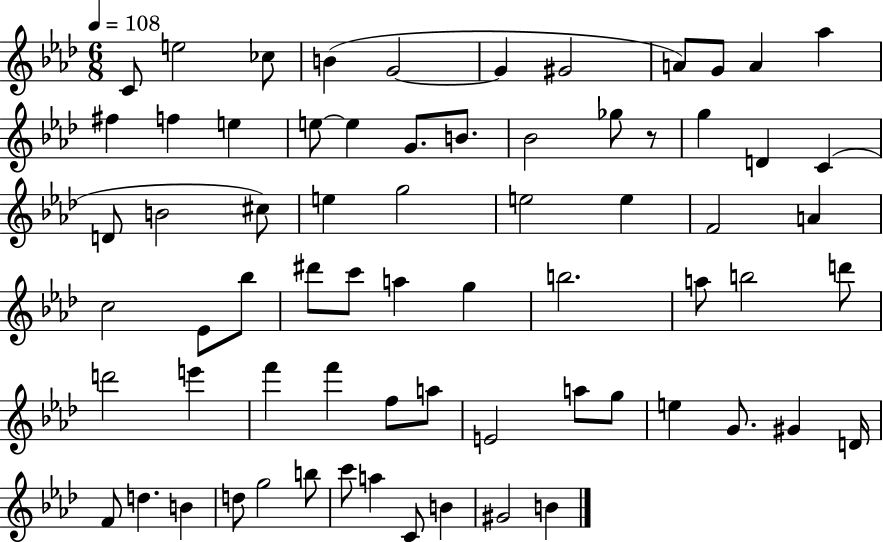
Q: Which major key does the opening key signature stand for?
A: Ab major